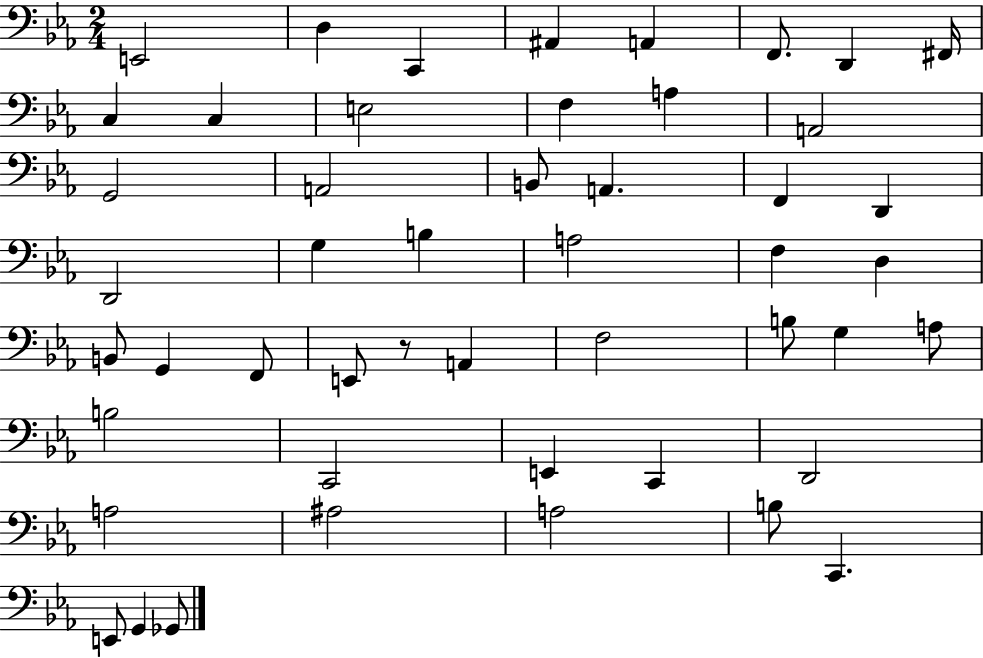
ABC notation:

X:1
T:
M:2/4
L:1/8
K:Eb clef=bass
=E,,4 | D,2 C,,2 | ^A,,2 =A,,2 | F,,3/2 D,,2 ^F,,/2 |
C,2 C,2 | =E,4 | F,2 =A,2 | =A,,4 |
G,,4 | =A,,4 | =B,, =A,,3 | F,,2 D,,2 |
D,,4 | G,2 =B,2 | =A,4 | F,2 D,2 |
=B,, G,,2 F,, | =E,, z =A,,2 | F,4 | =B, G,2 =A, |
=B,4 | C,,4 | =E,,2 C,,2 | D,,4 |
=A,4 | ^A,4 | =A,4 | =B, C,,3 |
=E,, G,,2 _G,, |]